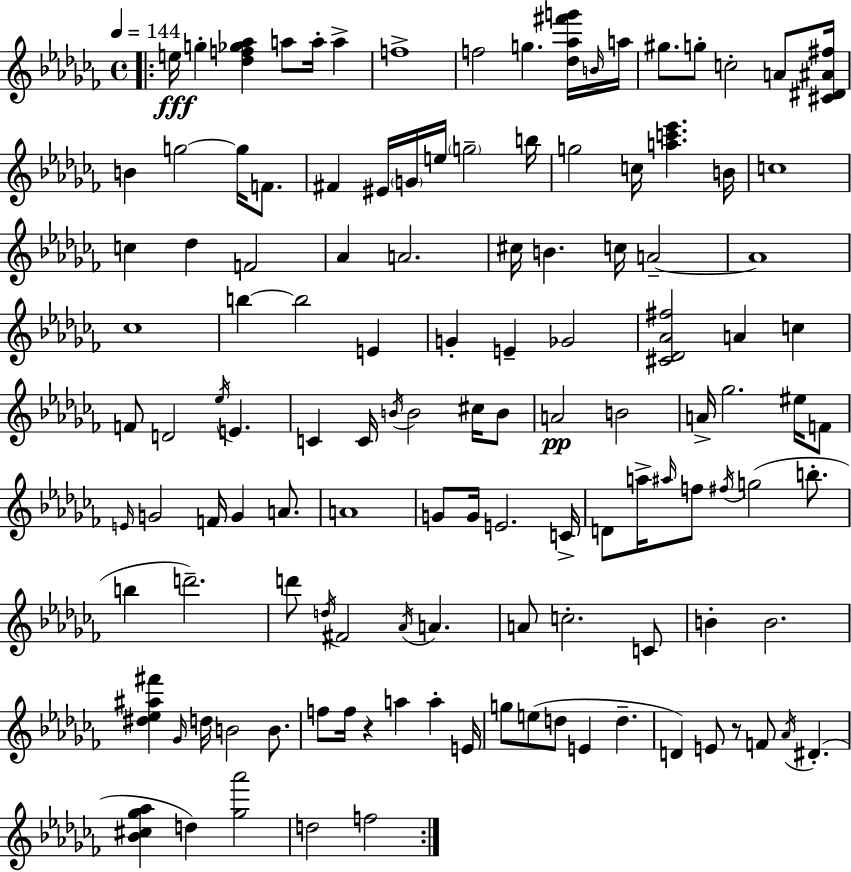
X:1
T:
M:C
L:1/8
Q:1/4=144
K:Abm
|: !fff!=e/2 .=g2 [d=f_ga]2 =a .=a/2 !accent!=a2 | !accent!=f8 | =f4 =g3 [da^f'=g']/2 {=B/2} =a/2 | ^g3/2 .=g .=c4 =A [^C^D^A^f]/2 |
=B2 =g4- =g/2 =F3/2 | ^F2 ^E/2 =G/2 =e/2 !tenuto!=g4 =b/2 | =g4 =c/2 [=a=c'e']3 =B/2 | =c8 |
=c2 d2 =F4 | A2 =A6 | ^c/2 =B3 =c/2 !tenuto!=A4- | =A8 |
c8 | =b2- =b4 =E2 | .=G2 !tenuto!=E2 _G4 | [^CDA^f]4 =A2 =c2 |
=F =D4 {/e/2} =E3 | =C2 =C/2 {/=B/2} =B4 ^c/2 =B | !pp!=A4 =B4 | !accent!=A/2 g6 ^e/2 =F |
{=E/2} =G4 =F/2 =G2 =A3/2 | =A8 | =G =G/2 =E6 !accent!=C/2 | =D !accent!=a/2 {^a/2} =f {/^f/2} (=g4 .=b3/2 |
=b2 !tenuto!=d'6) | =d' {/=d/2} ^F4 {/A/2} =A3 | =A .=c6 =C | .=B2 =B6 |
[^de^a^f']2 {G/2} =d/2 =B4 =B3/2 | =f =f/2 z2 =a2 .=a2 =E/2 | =g (=e =d =E2 !tenuto!=d3 | =D2) =E z =F {/A/2} (.^D3 |
[B^cga]2 =d2) [ga']4 | =d4 =f4 :|